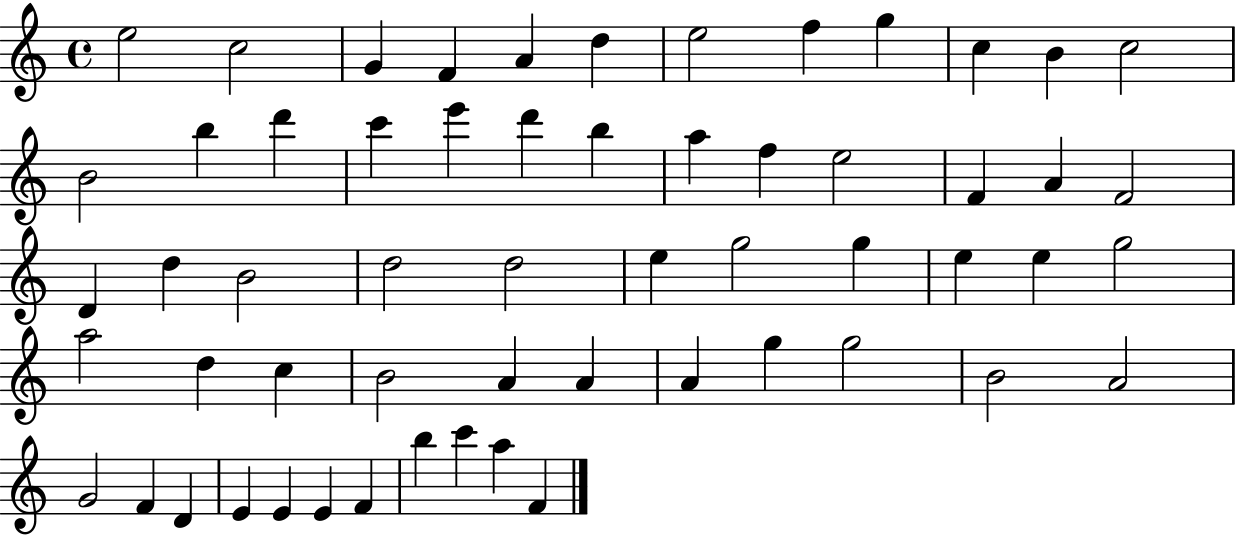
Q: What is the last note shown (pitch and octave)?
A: F4